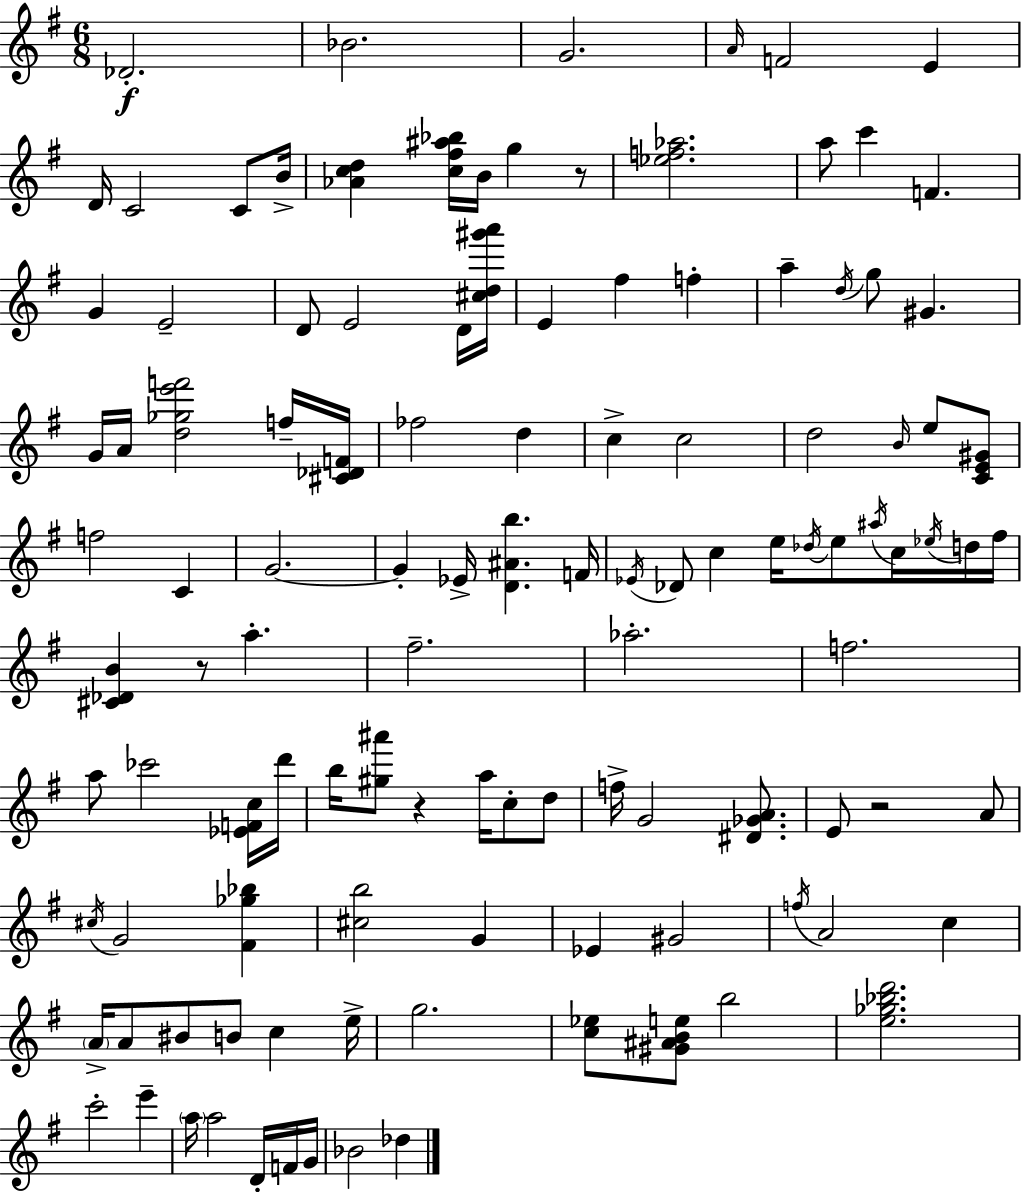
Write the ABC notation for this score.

X:1
T:
M:6/8
L:1/8
K:Em
!f!._D6 | _B6 | G6 | {A/2} =F4 E2 |
D/2 C4 C !accent!B/2 | [_Acd]2 [cf^a_b]/2 =B/2 g2 z | [_e=f_a]6 | a c'2 =F3 |
G2 !tenuto!E4 | D E4 D/2 [^cd^g'a']/2 | E2 f2 .=f2 | !tenuto!a2 {/d/2} g ^G3 |
G/2 A/2 [d_ge'=f']4 !tenuto!=f/2 [^C_D=F]/2 | _f4 d2 | !accent!c2 c4 | d4 {B/2} e [CE^G] |
=f4 C2 | G6- | .G2 !accent!_E/2 [D^Ab]3 =F/2 | {/_E/2} _D c2 =e/2 {/_d/2} =e {/^a/2} c/2 {/_e/2} =d/2 f/2 |
[^C_DB]2 z .a3 | !tenuto!f6 | ._a6 | =f6 |
a _c'4 [_E=F=c]/2 d'/2 | b/2 [^g^a'] z2 =a/2 .c d | !accent!=f/2 G4 [^D_GA]3/2 | E z4 A |
{/^c/2} G4 [F_g_b]2 | [^cb]4 G2 | _E2 ^G4 | {/=f/2} A4 c2 |
!accent!A/2 A ^B =B c2 !accent!e/2 | g6 | [c_e] [^G^AB=e] b4 | [e_g_bd']6 |
.c'4 !tenuto!e'2 | a/2 a4 .D/2 =F/2 G/2 | _B4 _d2 |]